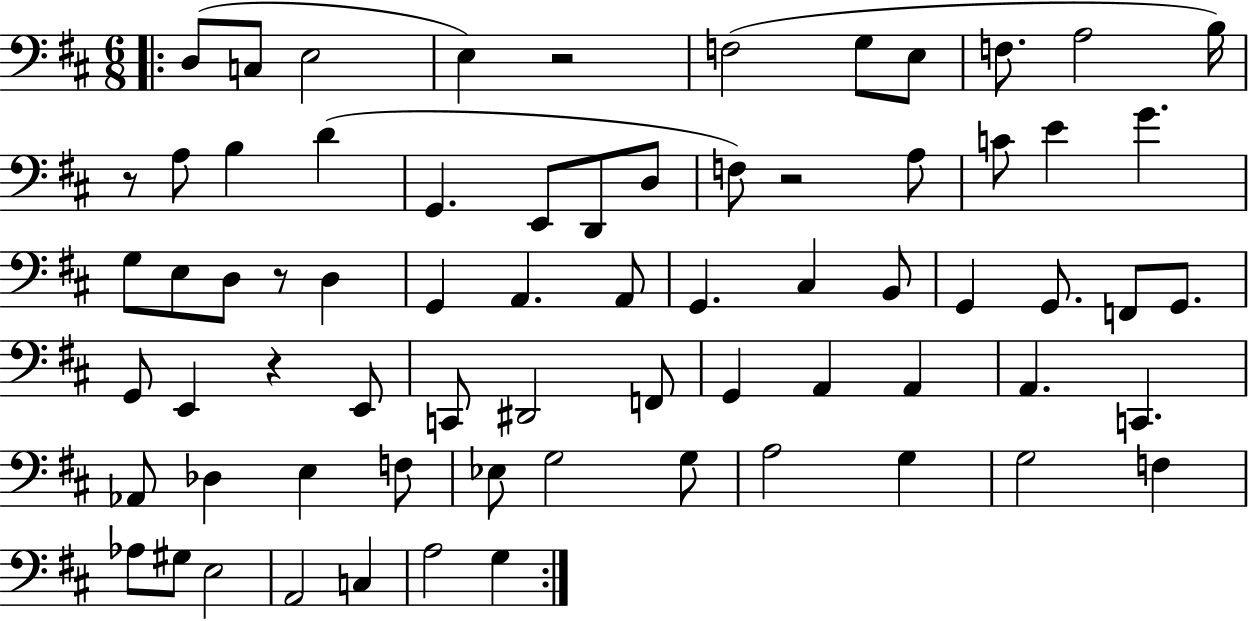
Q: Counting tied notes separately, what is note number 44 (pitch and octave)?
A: A2